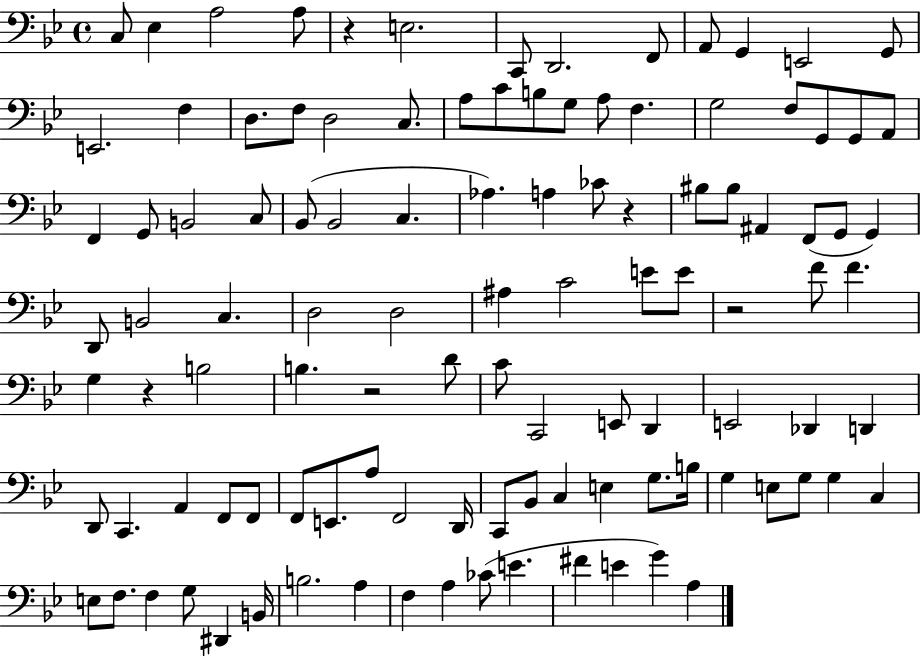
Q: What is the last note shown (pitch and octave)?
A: A3